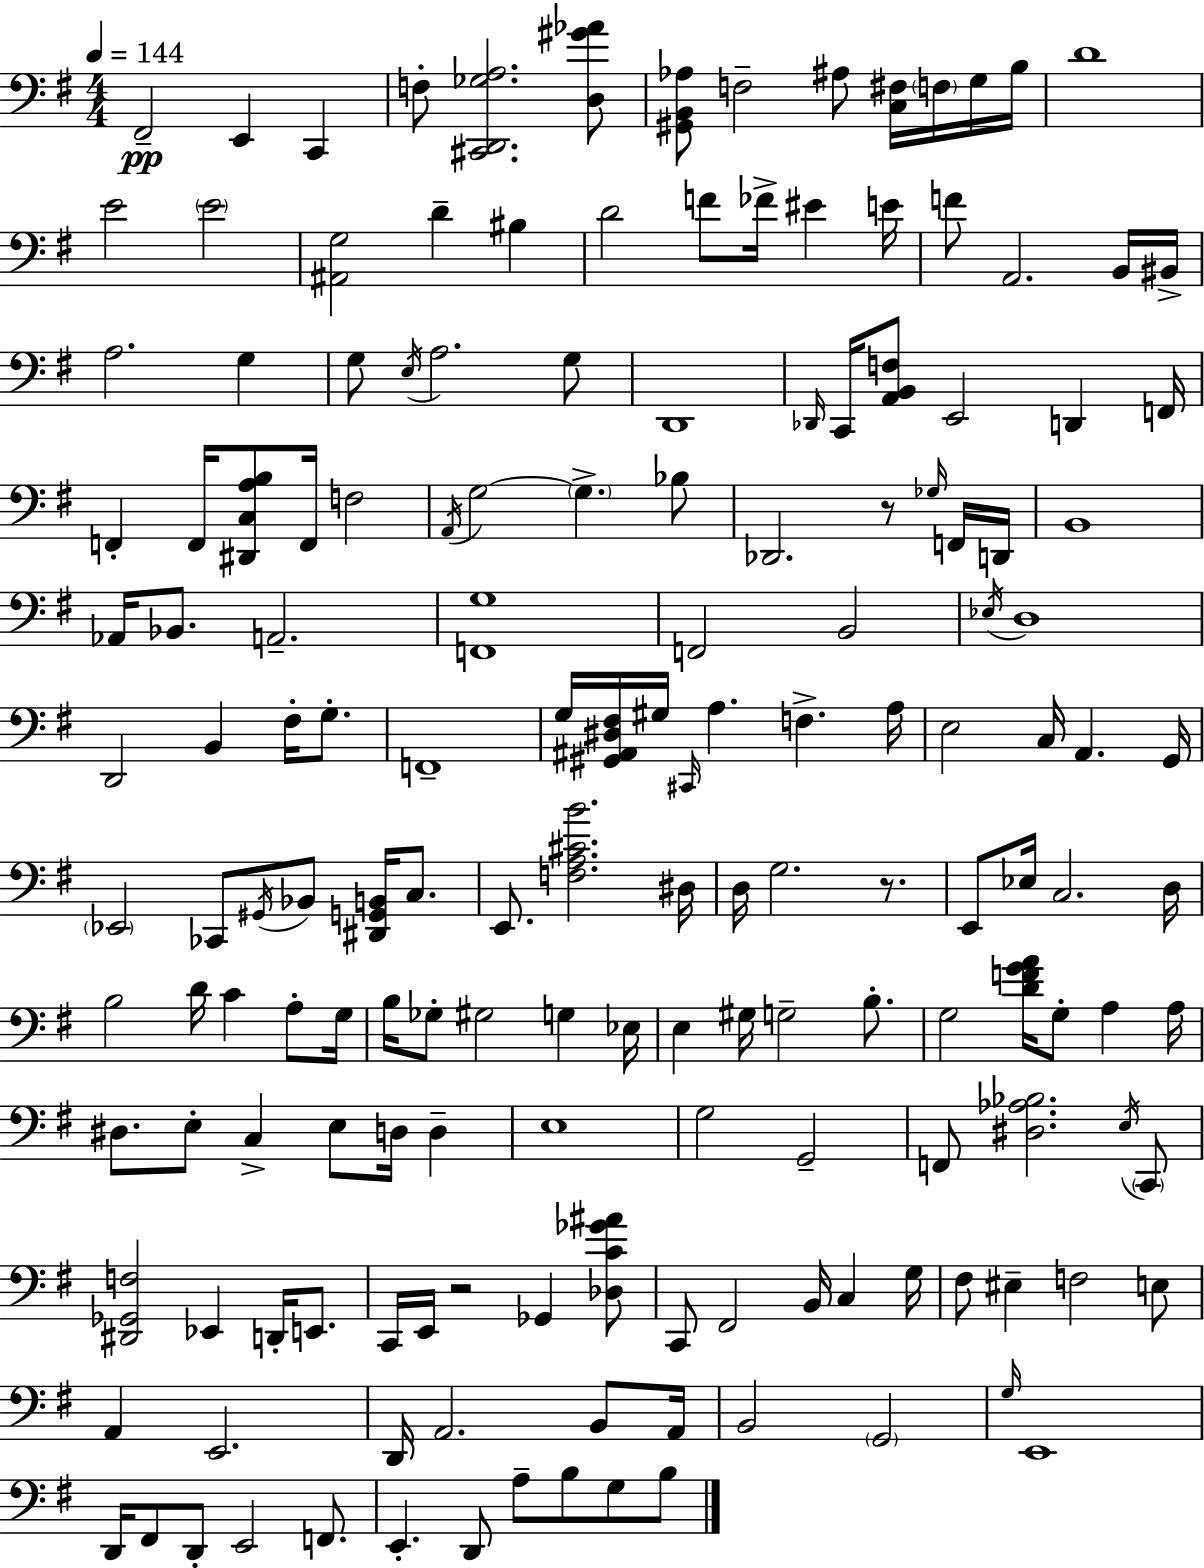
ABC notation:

X:1
T:
M:4/4
L:1/8
Q:1/4=144
K:G clef=bass
!pp!!tenuto!F,,4 E,,2 C,,2 | .=F, [^C,,D,,_G,A,]6 [D,^G_A] | [^G,,B,,_A,] !tenuto!=F,4 ^A, [C,^F,]/2 =F,/2 =G,/2 B,/2 | D8 |
E4 E4 | [^A,,G,]4 !tenuto!D2 ^B,2 | D4 =F !accent!_F/2 ^E2 =E/2 | =F A,,6 B,,/2 !accent!^B,,/2 |
A,6 G,2 | G, {/E,/2} A,6 G, | D,,8 | {_D,,/2} C,,/2 [A,,B,,=F,] E,,4 =D,,2 =F,,/2 |
.=F,,2 =F,,/2 [^D,,C,A,B,] =F,,/2 =F,4 | {/A,,/2} G,4- !accent!G,3 _B, | _D,,6 z {_G,/2} =F,,/2 =D,,/2 | B,,8 |
_A,,/2 _B,,3/2 !tenuto!=A,,6 | [=F,,G,]8 | =F,,4 B,,4 | {/_E,/2} D,8 |
D,,4 B,,2 .F,/2 .G,3/2 | !tenuto!=F,,8 | G,/2 [^G,,^A,,^D,F,]/2 ^G,/2 {^C,,/2} =A,3 !accent!=F,3 =A,/2 | E,4 C,/2 A,,3 G,,/2 |
_E,,4 _C,, {/^G,,/2} _B,, [^D,,=G,,=B,,]/2 =C,3/2 | E,,3/2 [=F,A,^CB]6 ^D,/2 | D,/2 G,6 z3/2 | E,, _E,/2 C,6 D,/2 |
B,4 D/2 C2 .A, G,/2 | B,/2 ._G, ^G,4 =G,2 _E,/2 | E,2 ^G,/2 !tenuto!=G,4 .B,3/2 | G,4 [D=FGA]/2 .G, A,2 A,/2 |
^D,3/2 .E, !accent!C,2 E, =D,/2 !tenuto!=D,2 | E,8 | G,4 !tenuto!G,,4 | =F,, [^D,_A,_B,]6 {/E,/2} C,, |
[^D,,_G,,=F,]4 _E,,2 .=D,,/2 =E,,3/2 | C,,/2 E,,/2 z4 _G,,2 [_D,C_G^A] | C,, F,,4 B,,/2 C,2 G,/2 | F, !tenuto!^E,2 =F,4 =E, |
A,,2 E,,6 | D,,/2 A,,6 B,, A,,/2 | B,,4 G,,4 | {G,/2} E,,8 |
D,,/2 F,, .D,, E,,4 =F,,3/2 | .E,,3 D,, !tenuto!A, B, G, B, |]